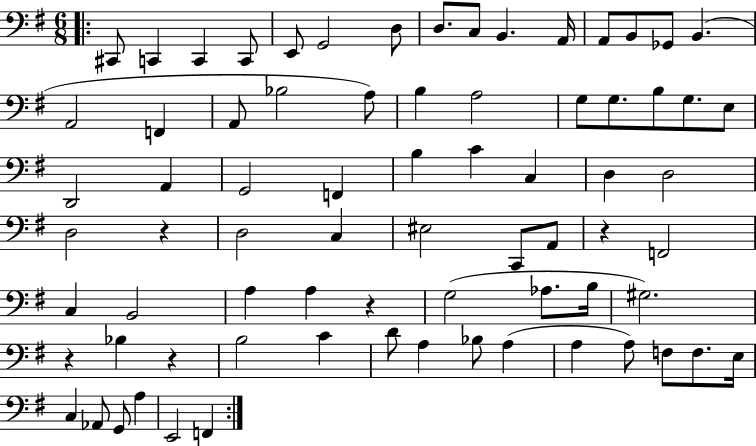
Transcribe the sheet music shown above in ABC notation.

X:1
T:
M:6/8
L:1/8
K:G clef=bass
|: ^C,, =C,,2 =C,,2 =C,, | E,, G,,4 D, | D,3/2 C, B,,3 A,,/2 | A,, B,, _G,, (B,,3 |
A,,4 =F,,2 | A,, _B,4 A,) | B,2 A,4 | G, G,3/2 B, G,3/2 E, |
D,,4 A,,2 | G,,4 =F,,2 | B,2 C2 C,2 | D,2 D,4 |
D,4 z2 | D,4 C,2 | ^E,4 C,, A,, | z2 =F,,4 |
C,2 B,,4 | A,2 A,2 z2 | (G,4 _A,3/2 B,/2 | ^G,6) |
z2 _B,2 z2 | B,4 C2 | D A,2 _B, (A,2 | A,2 A,) =F, =F,3/2 E,/2 |
C,2 _A,, G,, =A,2 | E,,4 =F,,2 :|